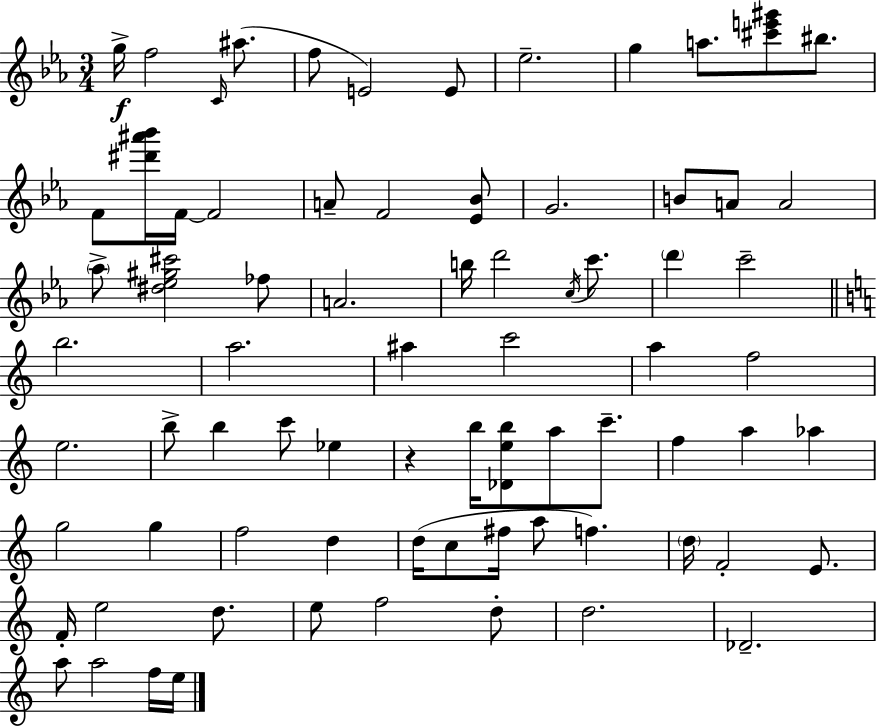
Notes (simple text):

G5/s F5/h {C4/s} A#5/e. F5/e E4/h E4/e Eb5/h. G5/q A5/e. [C#6,E6,G#6]/e B#5/e. F4/e [D#6,A#6,Bb6]/s F4/s F4/h A4/e F4/h [Eb4,Bb4]/e G4/h. B4/e A4/e A4/h Ab5/e [D#5,Eb5,G#5,C#6]/h Fb5/e A4/h. B5/s D6/h {C5/s} C6/e. D6/q C6/h B5/h. A5/h. A#5/q C6/h A5/q F5/h E5/h. B5/e B5/q C6/e Eb5/q R/q B5/s [Db4,E5,B5]/e A5/e C6/e. F5/q A5/q Ab5/q G5/h G5/q F5/h D5/q D5/s C5/e F#5/s A5/e F5/q. D5/s F4/h E4/e. F4/s E5/h D5/e. E5/e F5/h D5/e D5/h. Db4/h. A5/e A5/h F5/s E5/s